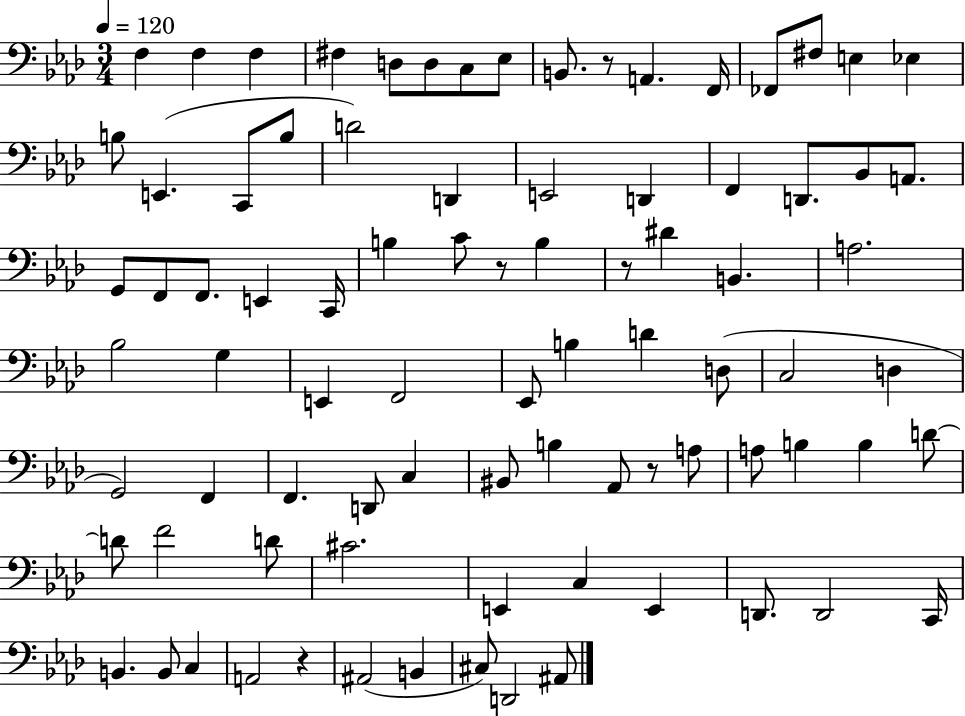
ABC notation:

X:1
T:
M:3/4
L:1/8
Q:1/4=120
K:Ab clef=bass
F,2 F,2 F,2 | ^F,2 =D, =D, C, E, | =B,,3/2 z =A,,3 F,,/2 | _F,, ^F, =E,2 _E,2 |
=B, (=E,,3 C,, =B, | =D4) =D,,2 | =E,,4 =D,,2 | F,,2 =D,,3/2 B,, =A,,3/2 |
G,, F,, F,,3/2 =E,,2 C,,/2 | =B,2 C z =B,2 | z ^D2 =B,,3 | =A,6 |
B,4 G,2 | =E,,2 F,,4 | E,, =B,2 =D2 (=D, | C,4 =D,2 |
G,,4) F,,2 | F,,3 =D,, C,2 | ^B,, =B,2 A,, z =A, | =A, =B,2 =B,2 =D- |
=D F4 =D | ^C6 | =E,,2 C,2 =E,,2 | =D,,3/2 =D,,4 C,,/2 |
=B,,3 =B,, C,2 | =A,,4 z2 | (^A,,4 =B,,2 | ^C,) =D,,4 ^A,, |]